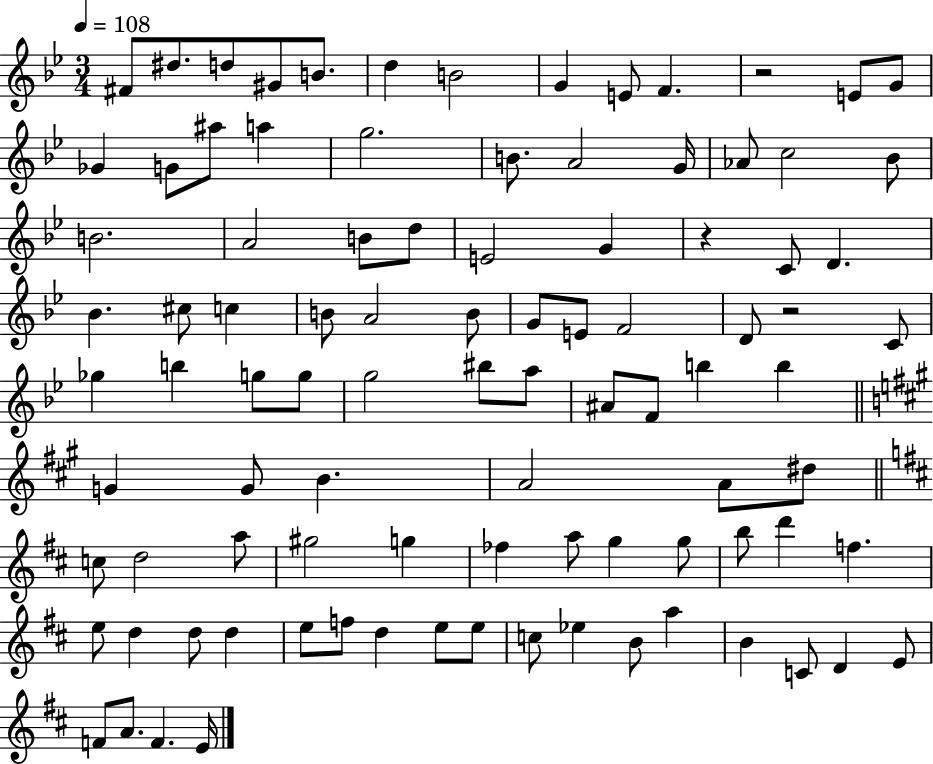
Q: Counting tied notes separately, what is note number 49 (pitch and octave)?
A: A5